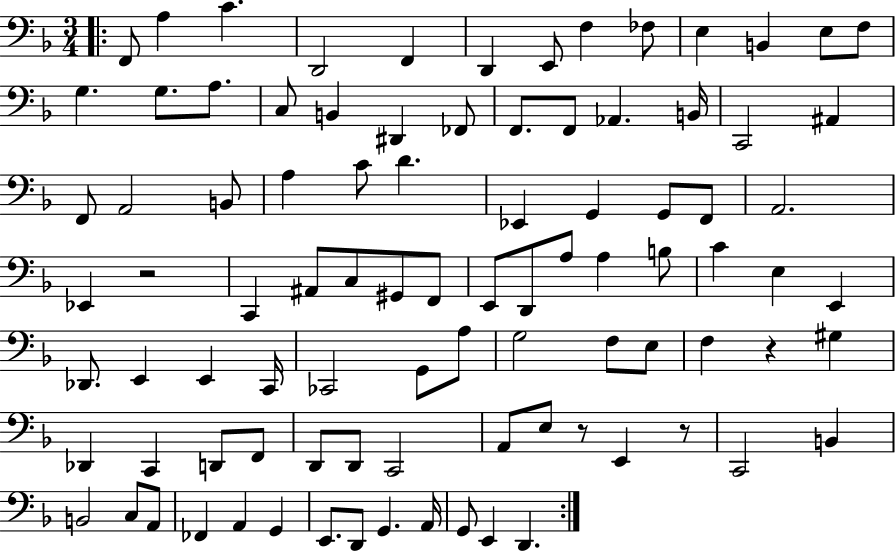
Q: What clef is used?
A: bass